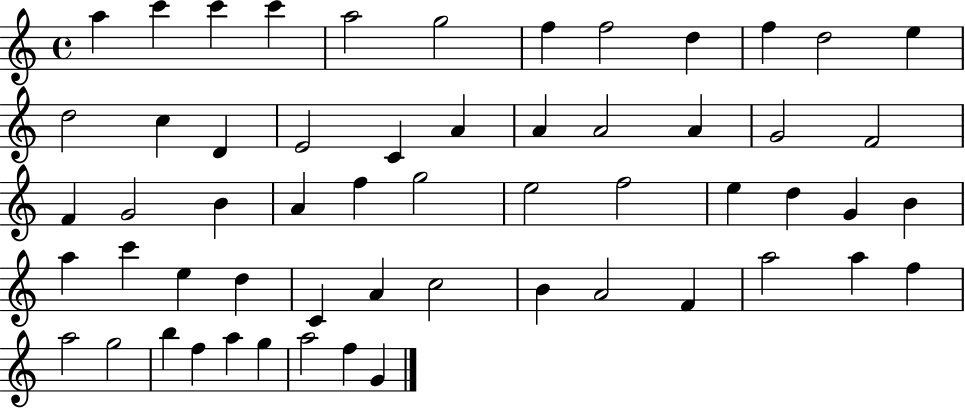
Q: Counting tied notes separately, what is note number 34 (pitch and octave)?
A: G4